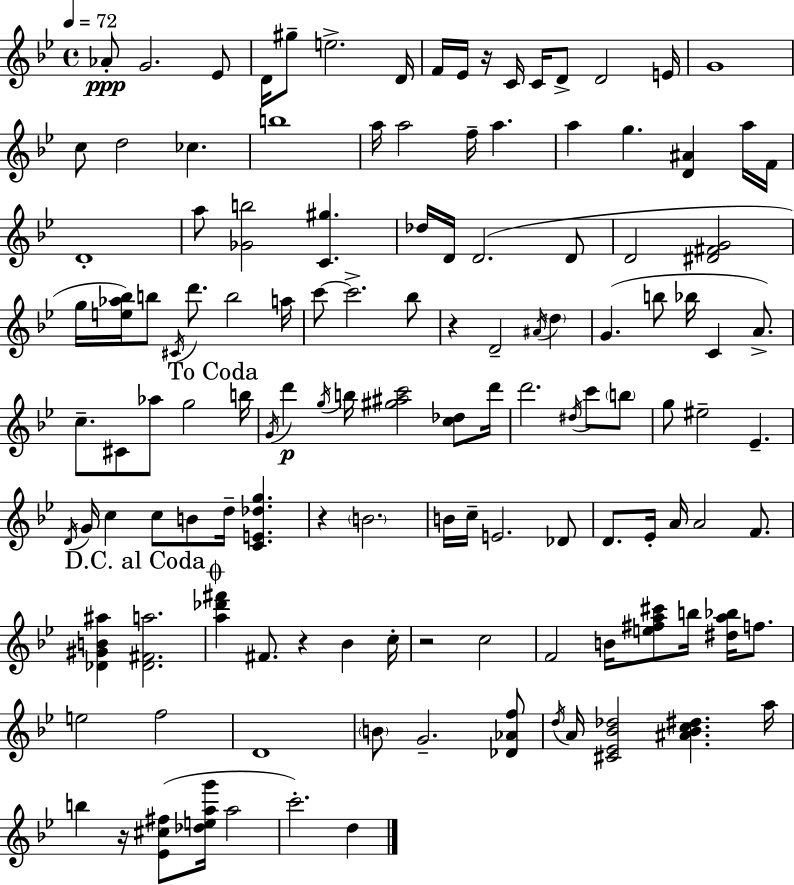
{
  \clef treble
  \time 4/4
  \defaultTimeSignature
  \key g \minor
  \tempo 4 = 72
  aes'8-.\ppp g'2. ees'8 | d'16 gis''8-- e''2.-> d'16 | f'16 ees'16 r16 c'16 c'16 d'8-> d'2 e'16 | g'1 | \break c''8 d''2 ces''4. | b''1 | a''16 a''2 f''16-- a''4. | a''4 g''4. <d' ais'>4 a''16 f'16 | \break d'1-. | a''8 <ges' b''>2 <c' gis''>4. | des''16 d'16 d'2.( d'8 | d'2 <dis' fis' g'>2 | \break g''16 <e'' aes'' bes''>16) b''8 \acciaccatura { cis'16 } d'''8. b''2 a''16 | c'''8~ c'''2.-> bes''8 | r4 d'2-- \acciaccatura { ais'16 } \parenthesize d''4 | g'4.( b''8 bes''16 c'4 a'8.->) | \break c''8.-- cis'8 aes''8 g''2 b''16 | \once \override Score.RehearsalMark.break-visibility = #begin-of-line-invisible \once \override Score.RehearsalMark.self-alignment-X = #RIGHT \mark "To Coda" \acciaccatura { g'16 } d'''4\p \acciaccatura { g''16 } b''16 <gis'' ais'' c'''>2 <c'' des''>8 d'''16 | d'''2. \acciaccatura { dis''16 } c'''8 \parenthesize b''8 | g''8 eis''2-- ees'4.-- | \break \acciaccatura { d'16 } g'16 c''4 c''8 b'8 d''16-- <c' e' des'' g''>4. | r4 \parenthesize b'2. | b'16 c''16-- e'2. des'8 | d'8. ees'16-. a'16 a'2 f'8. | \break <des' gis' b' ais''>4 <des' fis' a''>2. | \once \override Score.RehearsalMark.break-visibility = #begin-of-line-invisible \once \override Score.RehearsalMark.self-alignment-X = #RIGHT \mark "D.C. al Coda" <>^\markup { \musicglyph "scripts.coda" } <a'' des''' fis'''>4 fis'8. r4 bes'4 c''16-. | r2 c''2 | f'2 b'16 <e'' fis'' a'' cis'''>8 b''16 <dis'' a'' bes''>16 f''8. | \break e''2 f''2 | d'1 | \parenthesize b'8 g'2.-- <des' aes' f''>8 | \acciaccatura { d''16 } a'16 <cis' ees' bes' des''>2 <ais' bes' c'' dis''>4. a''16 | \break b''4 r16 <ees' cis'' fis''>8( <des'' e'' a'' g'''>16 a''2 | c'''2.-.) d''4 | \bar "|."
}